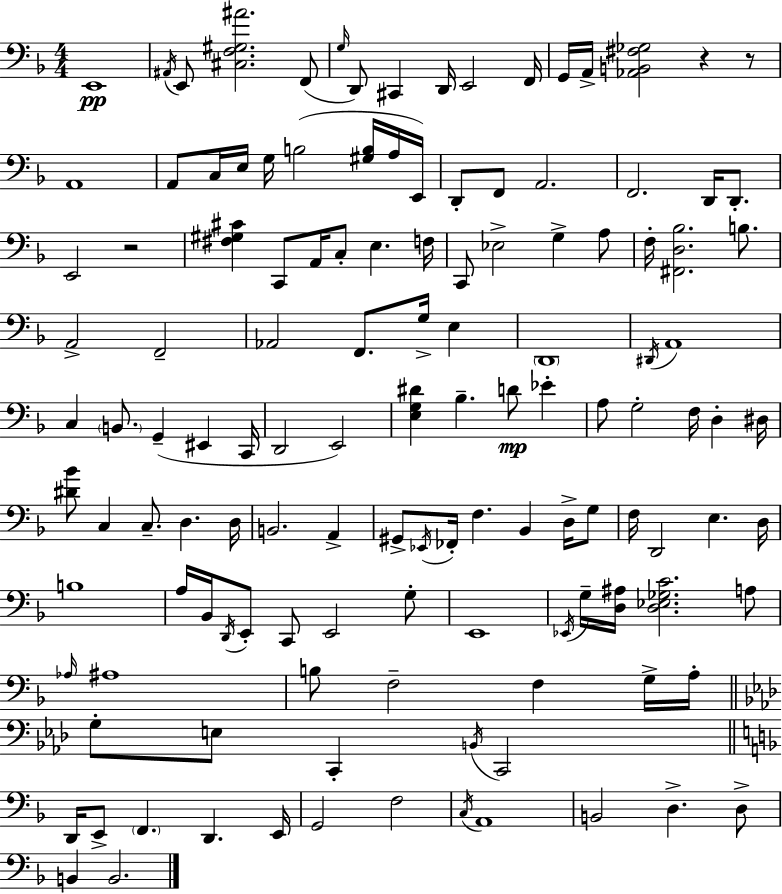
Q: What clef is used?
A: bass